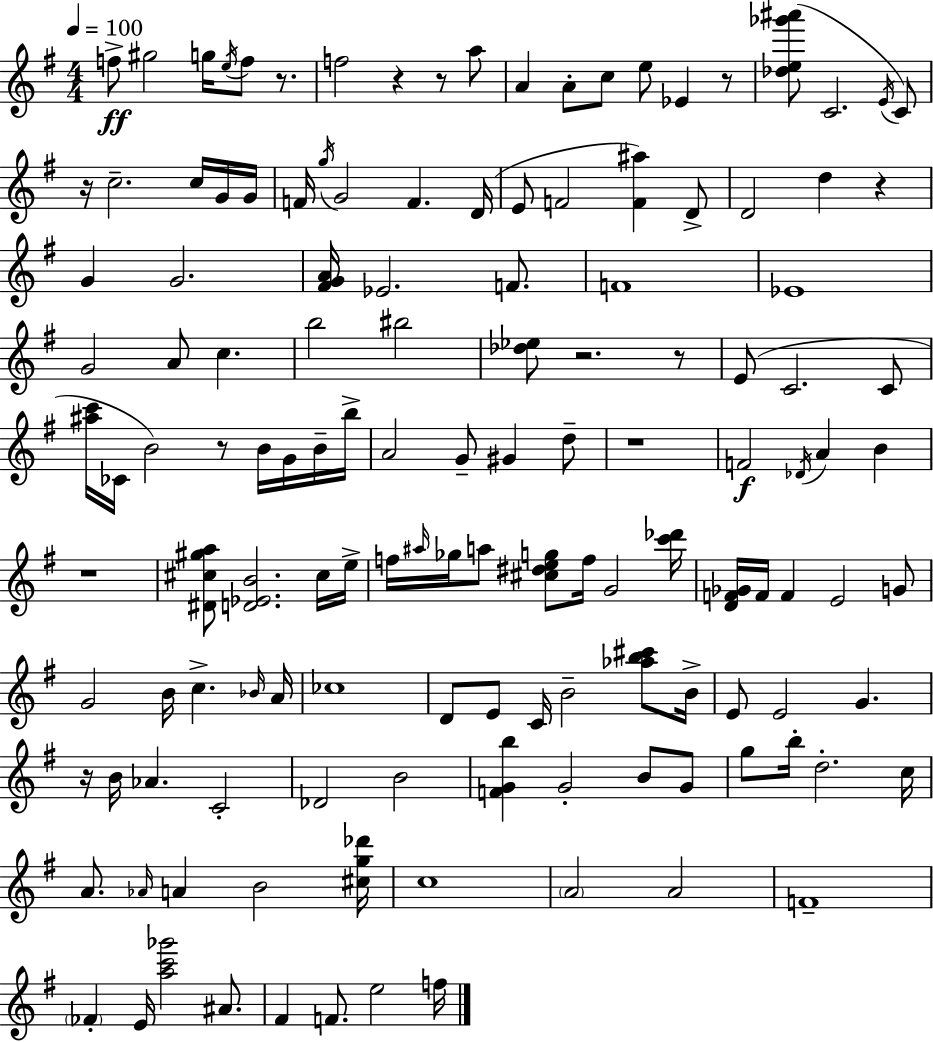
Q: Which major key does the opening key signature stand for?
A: G major